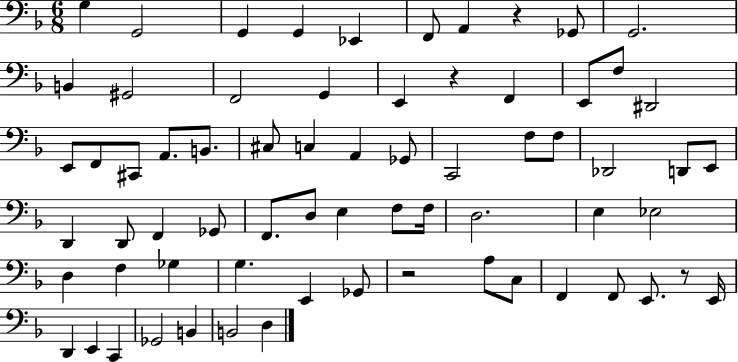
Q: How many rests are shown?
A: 4